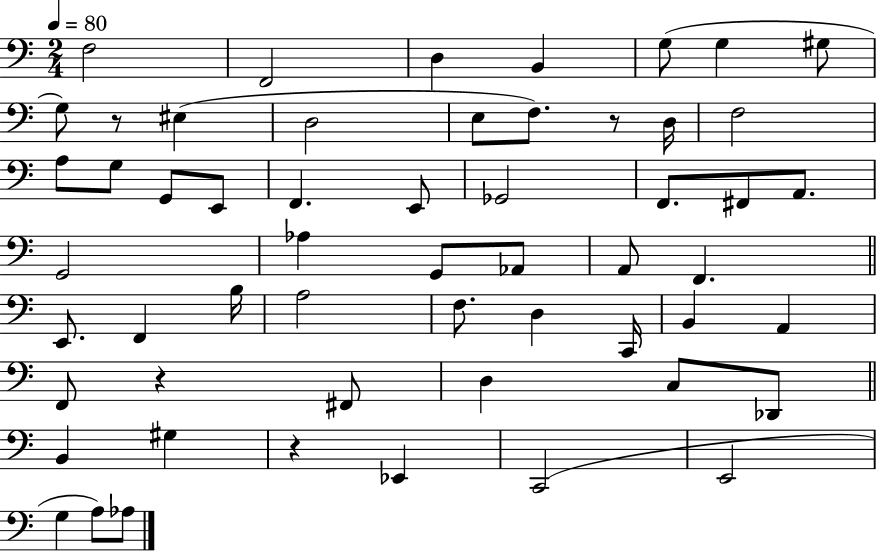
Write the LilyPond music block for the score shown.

{
  \clef bass
  \numericTimeSignature
  \time 2/4
  \key c \major
  \tempo 4 = 80
  f2 | f,2 | d4 b,4 | g8( g4 gis8 | \break g8) r8 eis4( | d2 | e8 f8.) r8 d16 | f2 | \break a8 g8 g,8 e,8 | f,4. e,8 | ges,2 | f,8. fis,8 a,8. | \break g,2 | aes4 g,8 aes,8 | a,8 f,4. | \bar "||" \break \key c \major e,8. f,4 b16 | a2 | f8. d4 c,16 | b,4 a,4 | \break f,8 r4 fis,8 | d4 c8 des,8 | \bar "||" \break \key c \major b,4 gis4 | r4 ees,4 | c,2( | e,2 | \break g4 a8) aes8 | \bar "|."
}